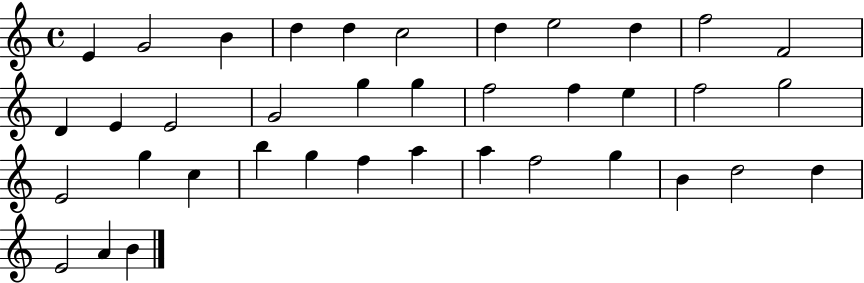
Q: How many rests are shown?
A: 0